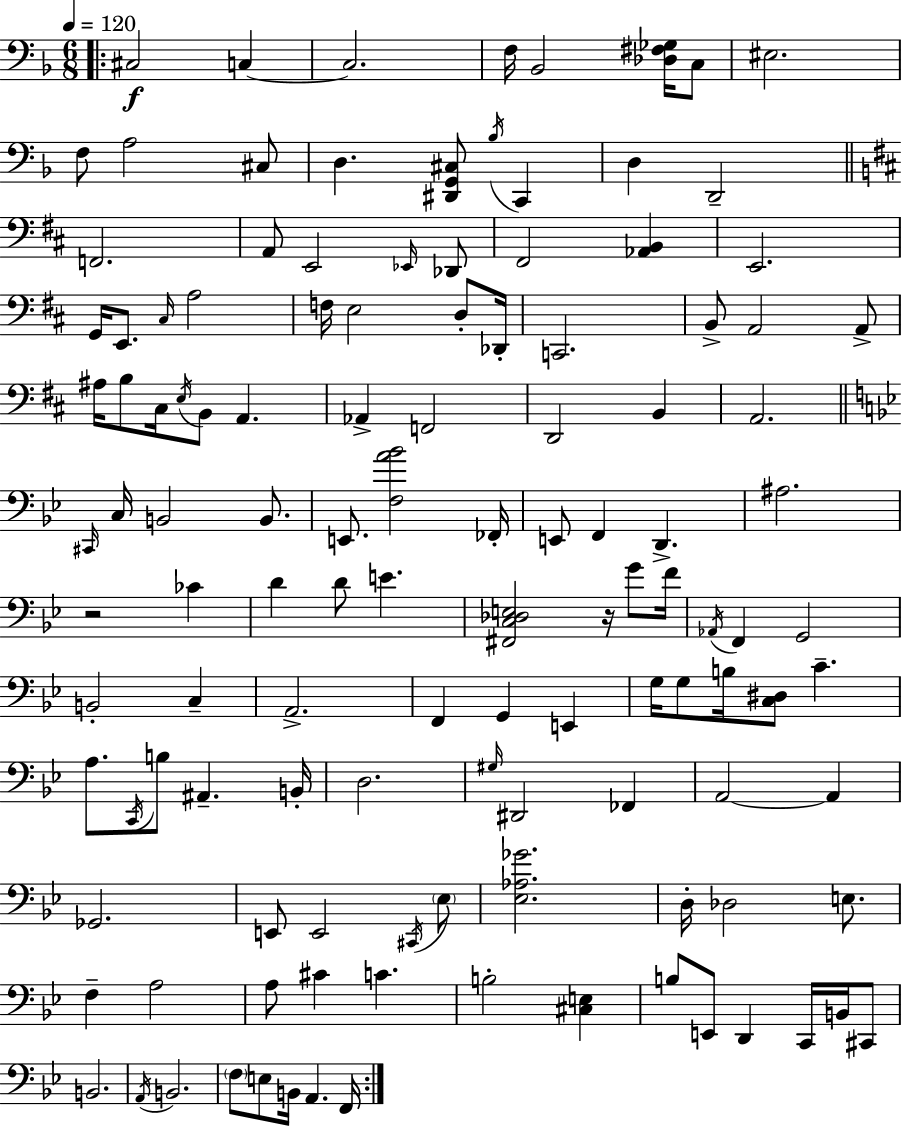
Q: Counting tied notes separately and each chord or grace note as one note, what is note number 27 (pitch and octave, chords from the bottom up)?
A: E2